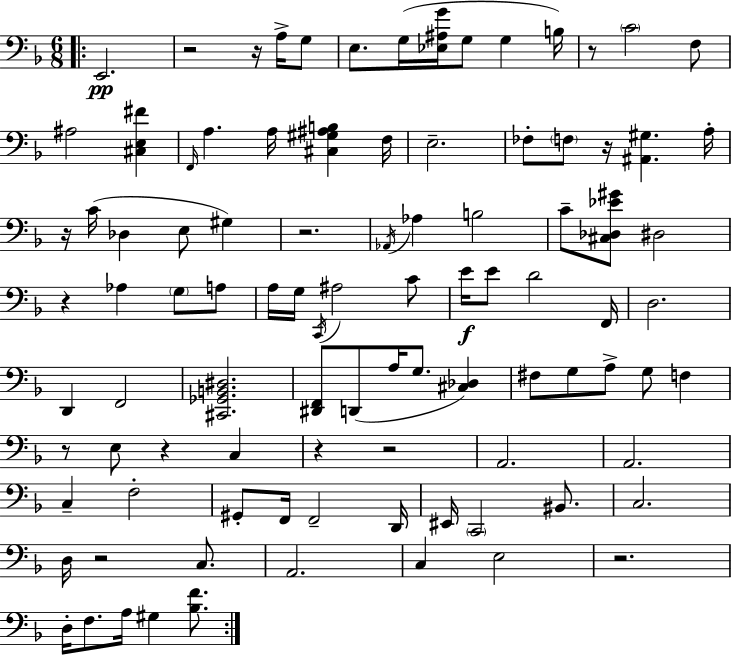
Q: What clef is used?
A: bass